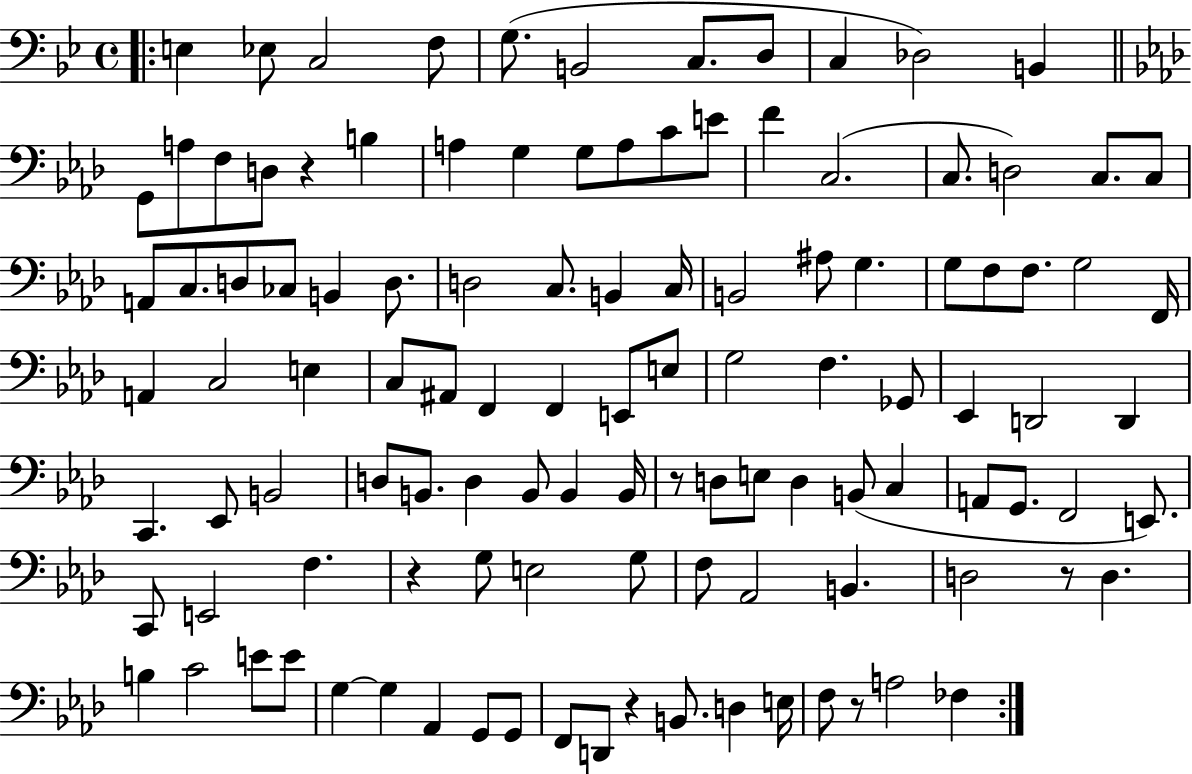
X:1
T:
M:C
L:1/8
K:Bb clef=bass
|: =E,2 _E, C,4 F, | (G,3/2 =B,,4 C,3/2 D, | C,2 _D,4) =B,,2 ||
K:Fm clef=bass
G,, =A, F, =D, z2 =B,2 | =A,2 G,2 G, =A, C =E | F2 (C,6 | C,3/2 =D,4) C,3/2 C, |
=A,, C,3/2 =D, _C, =B,,2 =D,3/2 | =D,4 C,3/2 =B,,2 C,/2 | =B,,4 ^A, G,3 | G, F, F,3/2 G,4 F,,/2 |
=A,,2 C,4 =E,2 | C, ^A,, F,,2 F,,2 =E,, =E, | G,4 F,3 _G,, | E,,2 =D,,4 =D,,2 |
C,,3 E,, =B,,4 | =D, =B,,3/2 =D,2 =B,, =B,,2 =B,,/2 | z =D, =E, =D,2 (=B,, C,2 | =A,, G,,3/2 F,,4 =E,,3/2) |
C,, =E,,4 F,3 | z2 G, =E,4 G, | F, A,,4 =B,,3 | =D,4 z =D,3 |
=B,2 C4 =E =E | G,2- G,2 A,,2 G,, G,, | F,, =D,, z2 =B,,3/2 =D,2 =E,/2 | F, z =A,4 _F,2 :|